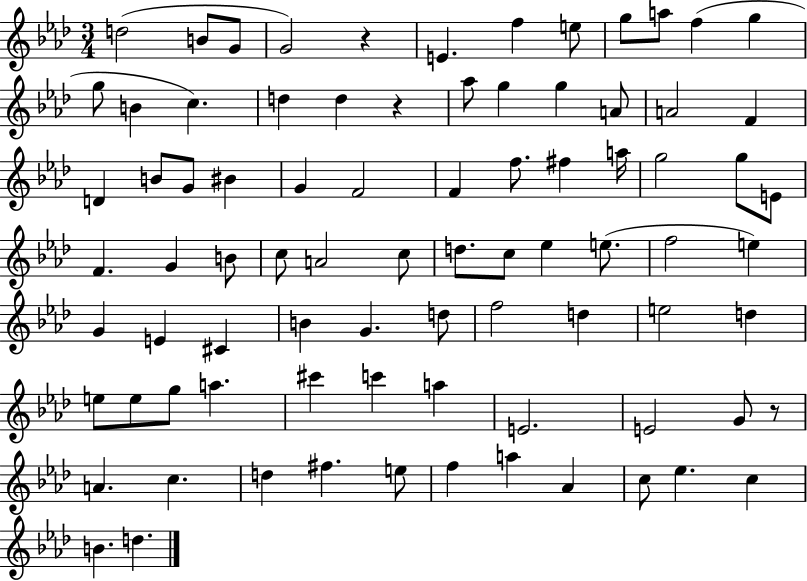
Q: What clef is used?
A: treble